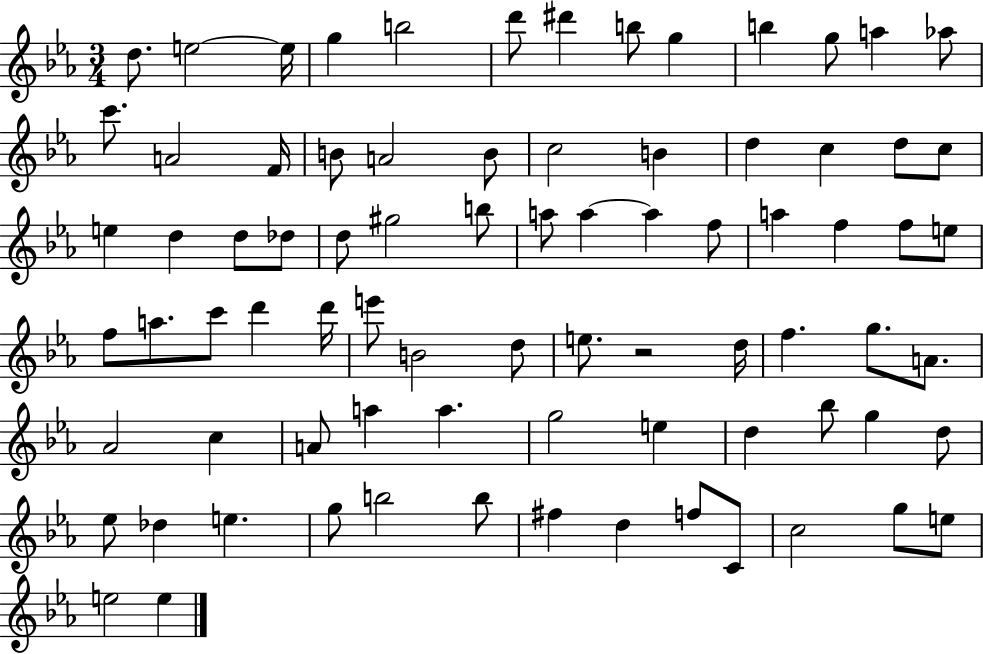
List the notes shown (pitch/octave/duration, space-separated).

D5/e. E5/h E5/s G5/q B5/h D6/e D#6/q B5/e G5/q B5/q G5/e A5/q Ab5/e C6/e. A4/h F4/s B4/e A4/h B4/e C5/h B4/q D5/q C5/q D5/e C5/e E5/q D5/q D5/e Db5/e D5/e G#5/h B5/e A5/e A5/q A5/q F5/e A5/q F5/q F5/e E5/e F5/e A5/e. C6/e D6/q D6/s E6/e B4/h D5/e E5/e. R/h D5/s F5/q. G5/e. A4/e. Ab4/h C5/q A4/e A5/q A5/q. G5/h E5/q D5/q Bb5/e G5/q D5/e Eb5/e Db5/q E5/q. G5/e B5/h B5/e F#5/q D5/q F5/e C4/e C5/h G5/e E5/e E5/h E5/q